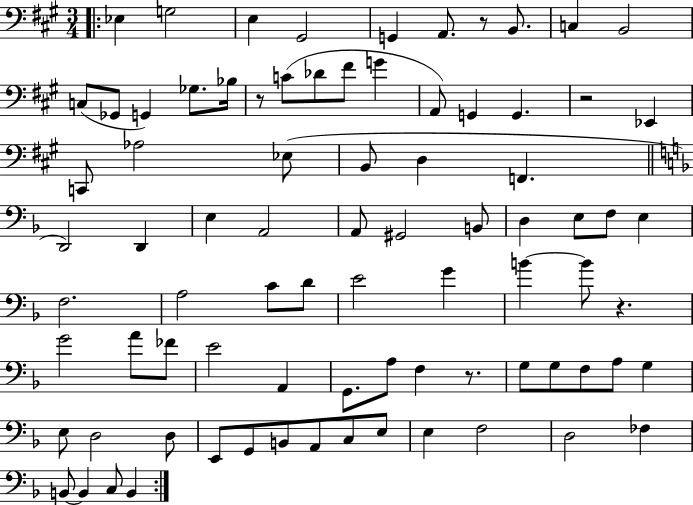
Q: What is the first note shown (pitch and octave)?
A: Eb3